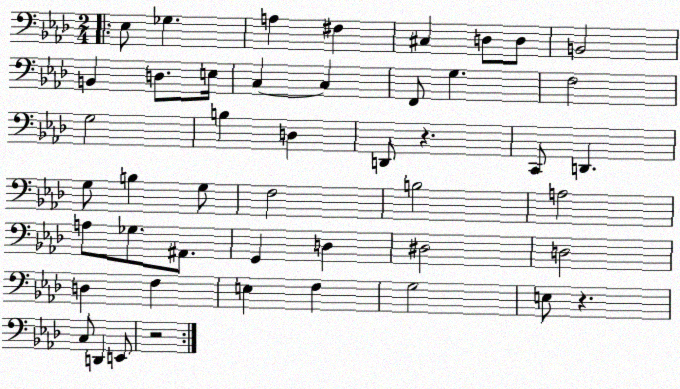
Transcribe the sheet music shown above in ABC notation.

X:1
T:
M:2/4
L:1/8
K:Ab clef=bass
|: E, _G,3 | =A,2 ^F,2 | ^C,2 =D, =D, | =B,,4 |
=B,,2 =D,3/2 =E,/2 | C,2- C,2 | F,, G,3 | F,4 |
G,4 | =B,2 =D,2 | =D,, z3 | C,, =D,,3 |
G, =B,2 G, | F,4 | =B,4 | =A,4 |
=A, _G,3/2 ^A,,3/2 | G,,2 =D,2 | ^D,4 | =D,4 |
=D,2 F,2 | =E,2 F,2 | G,4 | =E, z3 |
C, =D,,2 =E,, | z4 :|